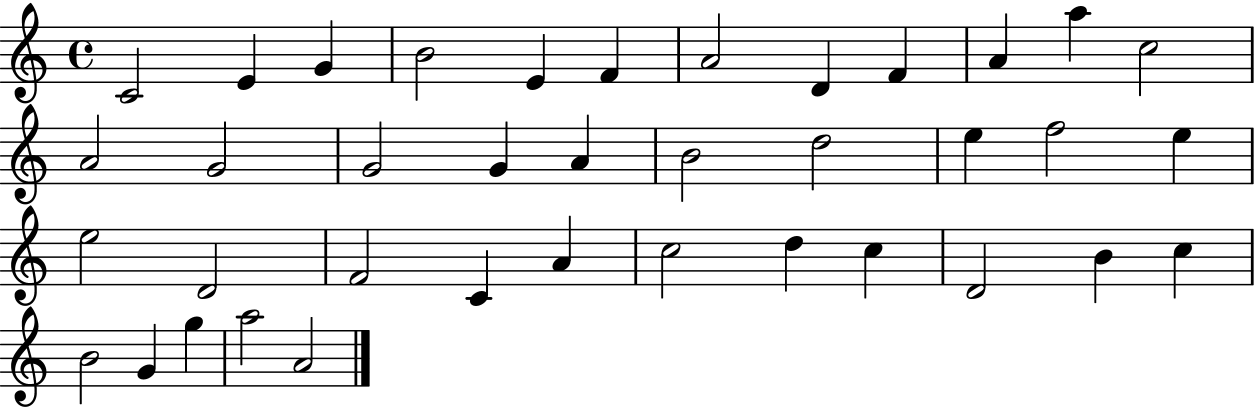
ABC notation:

X:1
T:
M:C
L:1/8
K:C
C4 E2 G2 | B4 E2 F2 | A4 D2 F2 | A2 a2 c4 |
A4 G4 | G4 G2 A2 | B4 d4 | e2 f4 e2 |
e4 D4 | F4 C2 A2 | c4 d2 c2 | D4 B2 c2 |
B4 G2 g2 | a4 A4 |]